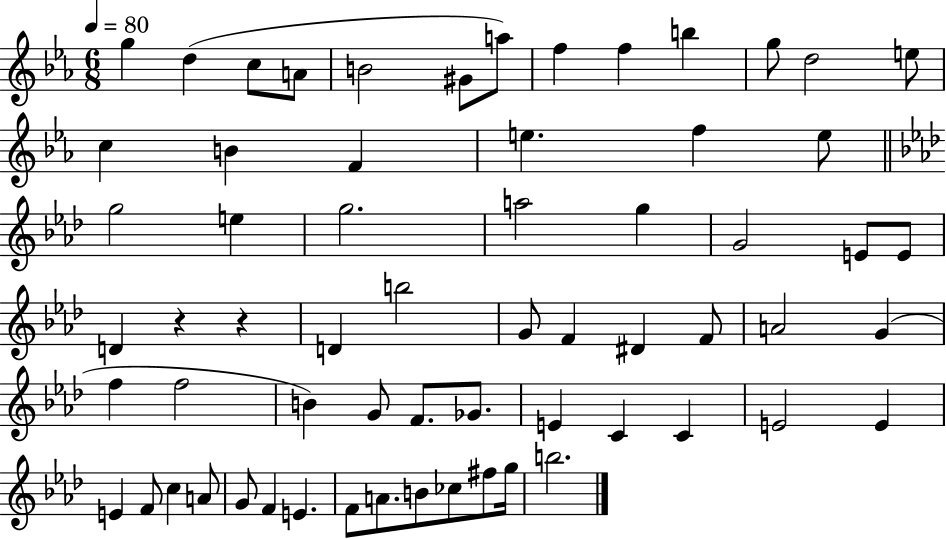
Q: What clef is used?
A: treble